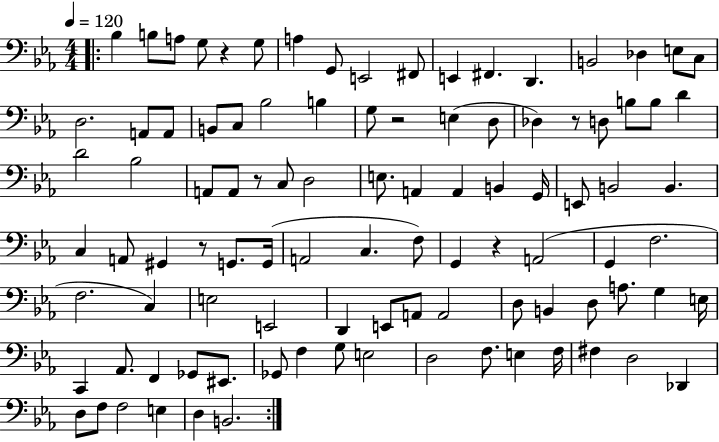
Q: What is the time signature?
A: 4/4